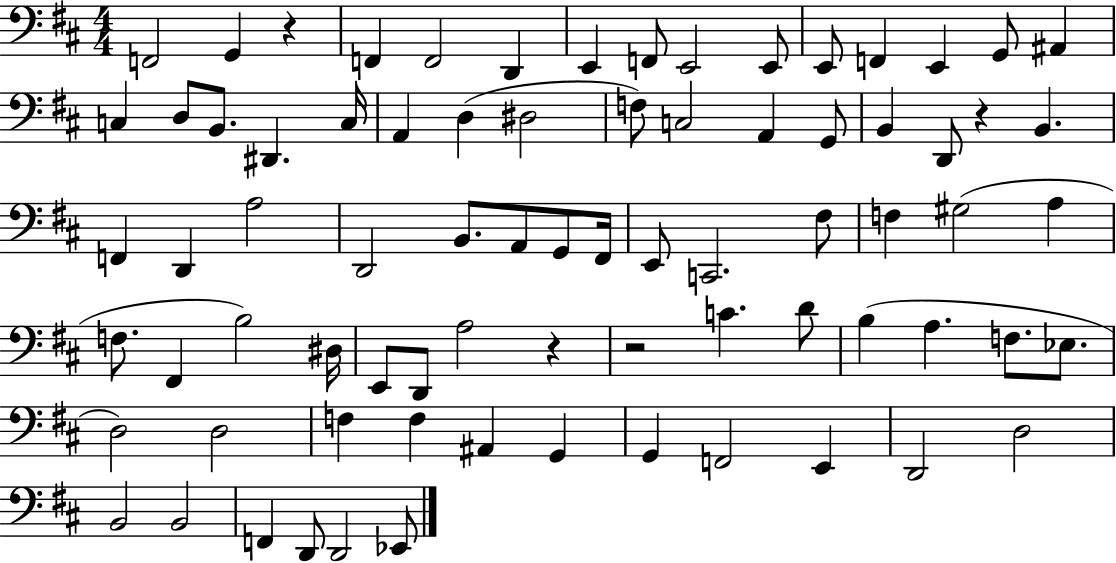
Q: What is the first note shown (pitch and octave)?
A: F2